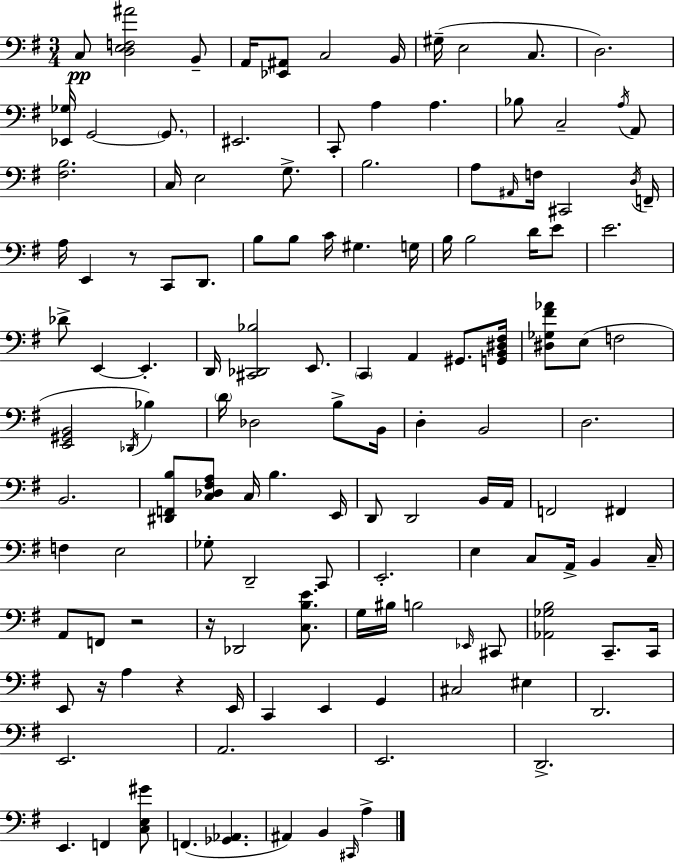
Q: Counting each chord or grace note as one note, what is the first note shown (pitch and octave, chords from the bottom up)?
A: C3